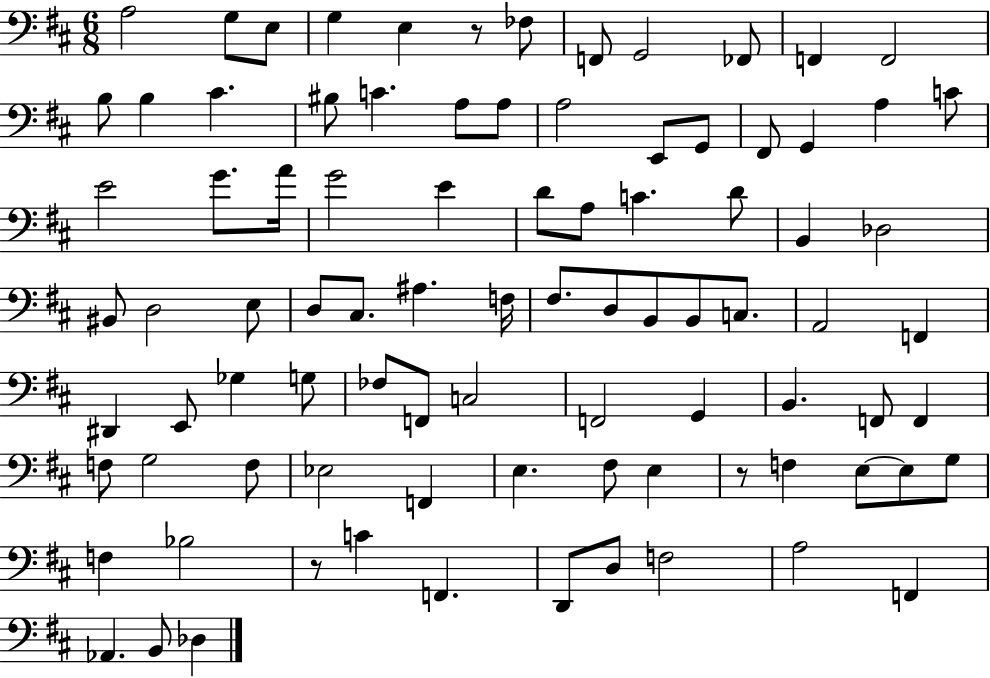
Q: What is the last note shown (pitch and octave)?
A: Db3